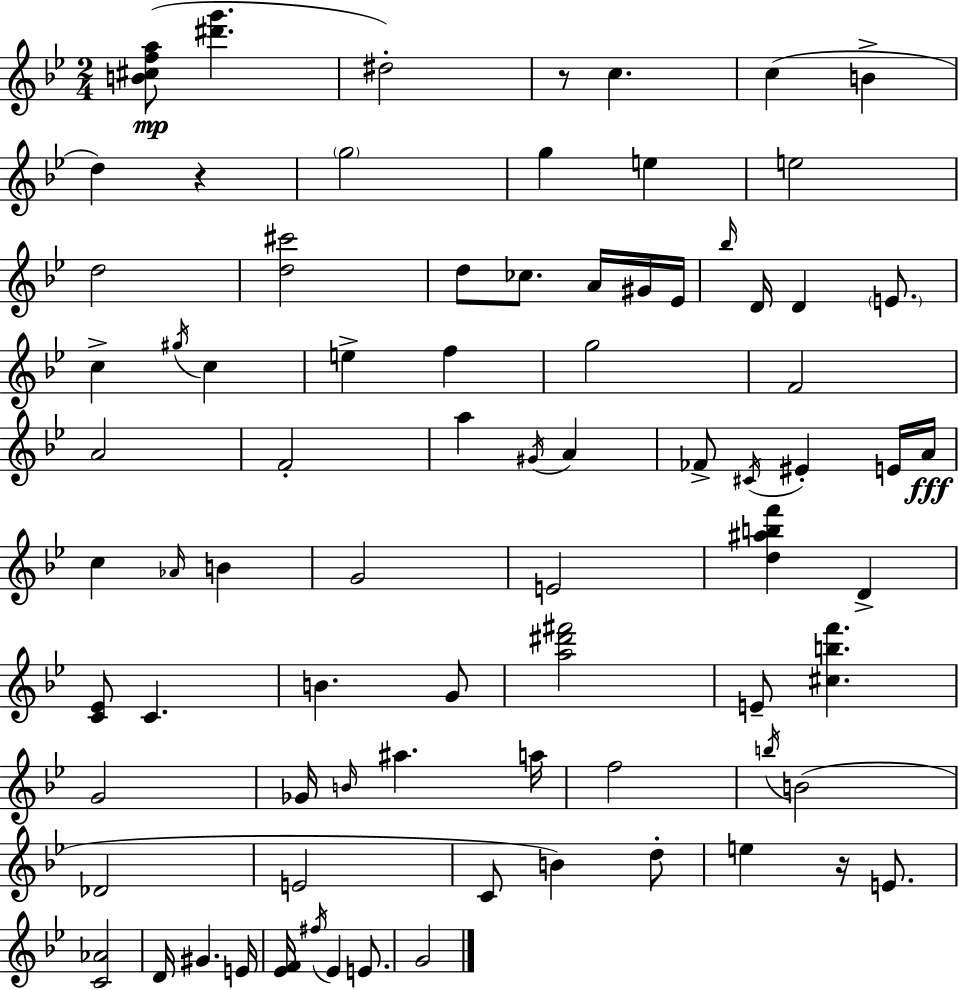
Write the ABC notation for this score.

X:1
T:
M:2/4
L:1/8
K:Bb
(!mp![=B^cfa] [^d'g']3 | .^d4) | z c3 | (c2 !accent!=B2 |
d2) z2 | g4 | g2 =e2 | =e4 |
d4 | [d^c']4 | d _c3/2 A/2 ^G/2 E/2 | {b/2} D/2 D2 =E3/2 |
!accent!c2 {/^g/2} c2 | !accent!=e2 f2 | g4 | F4 |
A4 | .F4 | a2 {/^G/2} A2 | !accent!_F {/^C/2} .^E2 =E/2 !fff!A/2 |
c2 {_A/2} =B2 | G4 | =E4 | [d^a=bf']2 !accent!D2 |
[CE] C3 | =B3 G | [a^d'^f']4 | !tenuto!=E [^c=bf']3 |
G4 | _G/2 {=B/2} ^a3 =a/2 | f4 | {/=b/2} (=B4 |
_D4 | =E4 | C =B2) .d | =e2 z/2 =E3/2 |
[C_A]4 | D/2 ^G3 =E/2 | [EF]/2 {/^f/2} E2 =E3/2 | G4 |]